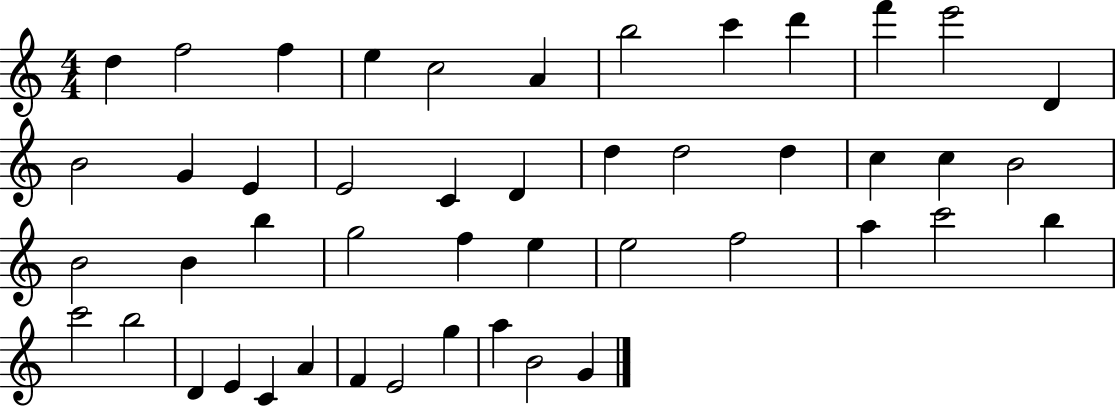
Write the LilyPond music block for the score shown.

{
  \clef treble
  \numericTimeSignature
  \time 4/4
  \key c \major
  d''4 f''2 f''4 | e''4 c''2 a'4 | b''2 c'''4 d'''4 | f'''4 e'''2 d'4 | \break b'2 g'4 e'4 | e'2 c'4 d'4 | d''4 d''2 d''4 | c''4 c''4 b'2 | \break b'2 b'4 b''4 | g''2 f''4 e''4 | e''2 f''2 | a''4 c'''2 b''4 | \break c'''2 b''2 | d'4 e'4 c'4 a'4 | f'4 e'2 g''4 | a''4 b'2 g'4 | \break \bar "|."
}